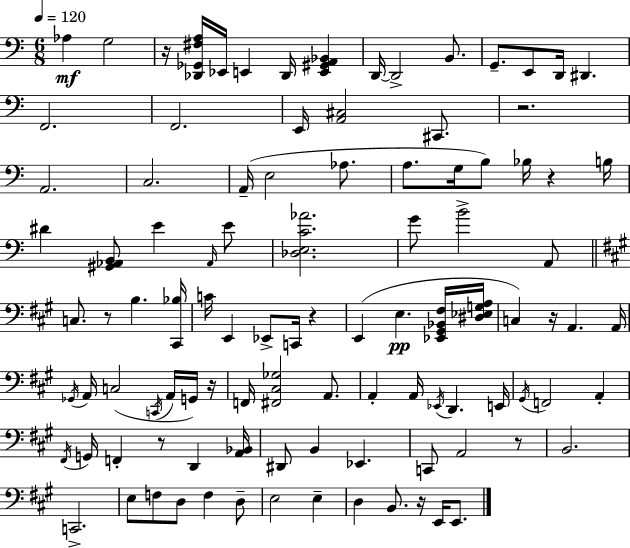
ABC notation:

X:1
T:
M:6/8
L:1/8
Q:1/4=120
K:C clef=bass
!mf!_A,2 G,4 | z/2 [_D,,_G,,^F,A,]/2 _E,,/2 =E,,2 _D,,/2 [=E,,^G,,A,,_B,,]2 | D,,/2- !accent!D,,4 B,,3/2 | !tenuto!G,,3/2 E,, D,,/2 ^D,,3 |
F,,6 | F,,6 | E,,/2 [A,,^C,]4 ^C,,3/2 | z6 |
A,,6 | C,6 | (!tenuto!A,,/2 E,4 _A,3/2 | A,3/2 G,/2 B,) _B,/2 z2 =B,/2 |
^D2 [^G,,_A,,B,,] E2 {_A,,/2} E | [_D,E,C_A]6 | G !accent!B4 A,, ||
K:A clef=bass
=C,3/2 z B,3 [^C,,_B,]/2 | =C/2 E,,2 !accent!_E,, =C,,/2 z2 | (E,,2 !pp!E,3 [_E,,G,,_B,,F,]/2 [^D,_E,=G,A,]/2 | =C,2) z/2 A,,3 A,,/2 |
{/_G,,/2} A,,/2 (=C,4 {/=C,,/2} A,,/2 =G,,/2) z/2 | =F,,/2 [^F,,C,_G,]4 A,,3/2 | .A,,2 A,,/2 {/_E,,/2} D,,3 =E,,/2 | {/G,,/2} =F,,4 .A,,2 |
{/F,,/2} =G,,/2 .=F,,2 z D,,2 [A,,_B,,]/2 | ^D,, B,,2 _E,,3 | =C,, A,,4 z | B,,6 |
!accent!=C,,6 | E, =F, D, =F,2 !tenuto!D, | E,4 !tenuto!E,2 | D,2 B,,3/2 z/2 E,,/2 E,,3/2 |]